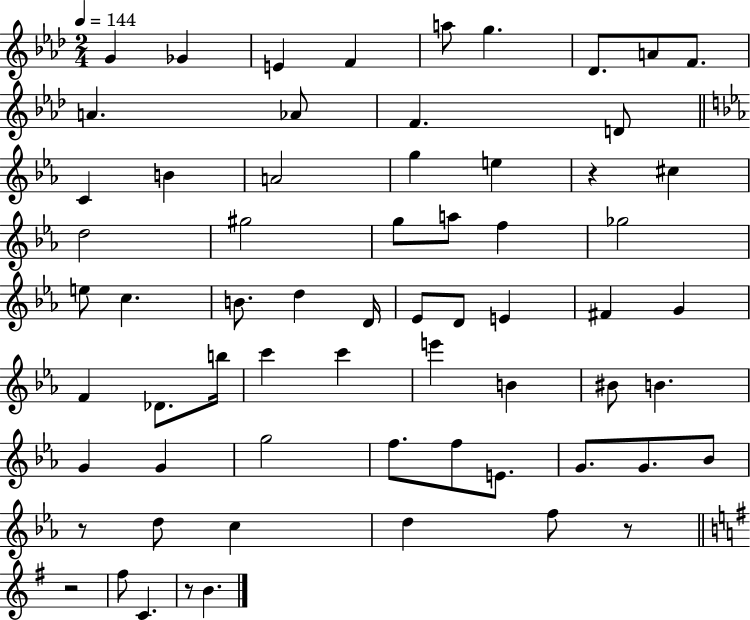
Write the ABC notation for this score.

X:1
T:
M:2/4
L:1/8
Q:1/4=144
K:Ab
G2 _G2 | =E2 F2 | =a g3 | D3/2 =A F3/2 |
=A3 _A | F3 =D ||
K:Eb
C2 =B2 | =A4 | g2 =e2 | z2 ^c2 |
d4 | ^g4 | g =a f2 | _g4 |
=e c3 | =B3/2 d2 D/2 | E D =E2 | ^F2 G2 |
F2 _D3/2 =b/2 | c'2 c'2 | =e'2 =B2 | ^B =B3 |
G2 G2 | g4 | f3/2 f =E3/2 | G3/2 G3/2 B |
z d c2 | d2 f z ||
K:Em
z4 | f C3 | z B3 |]